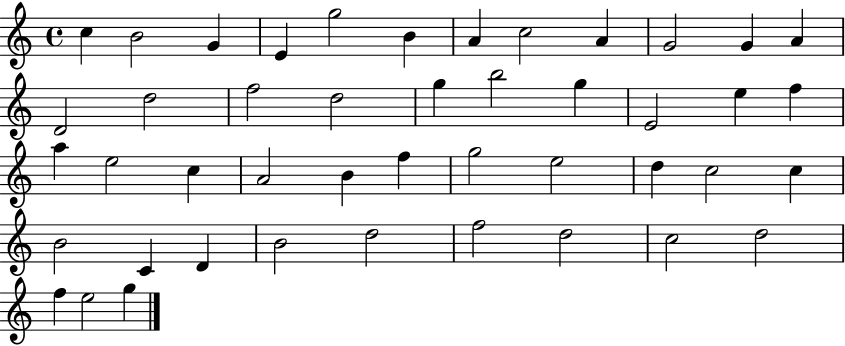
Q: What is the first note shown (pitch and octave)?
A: C5